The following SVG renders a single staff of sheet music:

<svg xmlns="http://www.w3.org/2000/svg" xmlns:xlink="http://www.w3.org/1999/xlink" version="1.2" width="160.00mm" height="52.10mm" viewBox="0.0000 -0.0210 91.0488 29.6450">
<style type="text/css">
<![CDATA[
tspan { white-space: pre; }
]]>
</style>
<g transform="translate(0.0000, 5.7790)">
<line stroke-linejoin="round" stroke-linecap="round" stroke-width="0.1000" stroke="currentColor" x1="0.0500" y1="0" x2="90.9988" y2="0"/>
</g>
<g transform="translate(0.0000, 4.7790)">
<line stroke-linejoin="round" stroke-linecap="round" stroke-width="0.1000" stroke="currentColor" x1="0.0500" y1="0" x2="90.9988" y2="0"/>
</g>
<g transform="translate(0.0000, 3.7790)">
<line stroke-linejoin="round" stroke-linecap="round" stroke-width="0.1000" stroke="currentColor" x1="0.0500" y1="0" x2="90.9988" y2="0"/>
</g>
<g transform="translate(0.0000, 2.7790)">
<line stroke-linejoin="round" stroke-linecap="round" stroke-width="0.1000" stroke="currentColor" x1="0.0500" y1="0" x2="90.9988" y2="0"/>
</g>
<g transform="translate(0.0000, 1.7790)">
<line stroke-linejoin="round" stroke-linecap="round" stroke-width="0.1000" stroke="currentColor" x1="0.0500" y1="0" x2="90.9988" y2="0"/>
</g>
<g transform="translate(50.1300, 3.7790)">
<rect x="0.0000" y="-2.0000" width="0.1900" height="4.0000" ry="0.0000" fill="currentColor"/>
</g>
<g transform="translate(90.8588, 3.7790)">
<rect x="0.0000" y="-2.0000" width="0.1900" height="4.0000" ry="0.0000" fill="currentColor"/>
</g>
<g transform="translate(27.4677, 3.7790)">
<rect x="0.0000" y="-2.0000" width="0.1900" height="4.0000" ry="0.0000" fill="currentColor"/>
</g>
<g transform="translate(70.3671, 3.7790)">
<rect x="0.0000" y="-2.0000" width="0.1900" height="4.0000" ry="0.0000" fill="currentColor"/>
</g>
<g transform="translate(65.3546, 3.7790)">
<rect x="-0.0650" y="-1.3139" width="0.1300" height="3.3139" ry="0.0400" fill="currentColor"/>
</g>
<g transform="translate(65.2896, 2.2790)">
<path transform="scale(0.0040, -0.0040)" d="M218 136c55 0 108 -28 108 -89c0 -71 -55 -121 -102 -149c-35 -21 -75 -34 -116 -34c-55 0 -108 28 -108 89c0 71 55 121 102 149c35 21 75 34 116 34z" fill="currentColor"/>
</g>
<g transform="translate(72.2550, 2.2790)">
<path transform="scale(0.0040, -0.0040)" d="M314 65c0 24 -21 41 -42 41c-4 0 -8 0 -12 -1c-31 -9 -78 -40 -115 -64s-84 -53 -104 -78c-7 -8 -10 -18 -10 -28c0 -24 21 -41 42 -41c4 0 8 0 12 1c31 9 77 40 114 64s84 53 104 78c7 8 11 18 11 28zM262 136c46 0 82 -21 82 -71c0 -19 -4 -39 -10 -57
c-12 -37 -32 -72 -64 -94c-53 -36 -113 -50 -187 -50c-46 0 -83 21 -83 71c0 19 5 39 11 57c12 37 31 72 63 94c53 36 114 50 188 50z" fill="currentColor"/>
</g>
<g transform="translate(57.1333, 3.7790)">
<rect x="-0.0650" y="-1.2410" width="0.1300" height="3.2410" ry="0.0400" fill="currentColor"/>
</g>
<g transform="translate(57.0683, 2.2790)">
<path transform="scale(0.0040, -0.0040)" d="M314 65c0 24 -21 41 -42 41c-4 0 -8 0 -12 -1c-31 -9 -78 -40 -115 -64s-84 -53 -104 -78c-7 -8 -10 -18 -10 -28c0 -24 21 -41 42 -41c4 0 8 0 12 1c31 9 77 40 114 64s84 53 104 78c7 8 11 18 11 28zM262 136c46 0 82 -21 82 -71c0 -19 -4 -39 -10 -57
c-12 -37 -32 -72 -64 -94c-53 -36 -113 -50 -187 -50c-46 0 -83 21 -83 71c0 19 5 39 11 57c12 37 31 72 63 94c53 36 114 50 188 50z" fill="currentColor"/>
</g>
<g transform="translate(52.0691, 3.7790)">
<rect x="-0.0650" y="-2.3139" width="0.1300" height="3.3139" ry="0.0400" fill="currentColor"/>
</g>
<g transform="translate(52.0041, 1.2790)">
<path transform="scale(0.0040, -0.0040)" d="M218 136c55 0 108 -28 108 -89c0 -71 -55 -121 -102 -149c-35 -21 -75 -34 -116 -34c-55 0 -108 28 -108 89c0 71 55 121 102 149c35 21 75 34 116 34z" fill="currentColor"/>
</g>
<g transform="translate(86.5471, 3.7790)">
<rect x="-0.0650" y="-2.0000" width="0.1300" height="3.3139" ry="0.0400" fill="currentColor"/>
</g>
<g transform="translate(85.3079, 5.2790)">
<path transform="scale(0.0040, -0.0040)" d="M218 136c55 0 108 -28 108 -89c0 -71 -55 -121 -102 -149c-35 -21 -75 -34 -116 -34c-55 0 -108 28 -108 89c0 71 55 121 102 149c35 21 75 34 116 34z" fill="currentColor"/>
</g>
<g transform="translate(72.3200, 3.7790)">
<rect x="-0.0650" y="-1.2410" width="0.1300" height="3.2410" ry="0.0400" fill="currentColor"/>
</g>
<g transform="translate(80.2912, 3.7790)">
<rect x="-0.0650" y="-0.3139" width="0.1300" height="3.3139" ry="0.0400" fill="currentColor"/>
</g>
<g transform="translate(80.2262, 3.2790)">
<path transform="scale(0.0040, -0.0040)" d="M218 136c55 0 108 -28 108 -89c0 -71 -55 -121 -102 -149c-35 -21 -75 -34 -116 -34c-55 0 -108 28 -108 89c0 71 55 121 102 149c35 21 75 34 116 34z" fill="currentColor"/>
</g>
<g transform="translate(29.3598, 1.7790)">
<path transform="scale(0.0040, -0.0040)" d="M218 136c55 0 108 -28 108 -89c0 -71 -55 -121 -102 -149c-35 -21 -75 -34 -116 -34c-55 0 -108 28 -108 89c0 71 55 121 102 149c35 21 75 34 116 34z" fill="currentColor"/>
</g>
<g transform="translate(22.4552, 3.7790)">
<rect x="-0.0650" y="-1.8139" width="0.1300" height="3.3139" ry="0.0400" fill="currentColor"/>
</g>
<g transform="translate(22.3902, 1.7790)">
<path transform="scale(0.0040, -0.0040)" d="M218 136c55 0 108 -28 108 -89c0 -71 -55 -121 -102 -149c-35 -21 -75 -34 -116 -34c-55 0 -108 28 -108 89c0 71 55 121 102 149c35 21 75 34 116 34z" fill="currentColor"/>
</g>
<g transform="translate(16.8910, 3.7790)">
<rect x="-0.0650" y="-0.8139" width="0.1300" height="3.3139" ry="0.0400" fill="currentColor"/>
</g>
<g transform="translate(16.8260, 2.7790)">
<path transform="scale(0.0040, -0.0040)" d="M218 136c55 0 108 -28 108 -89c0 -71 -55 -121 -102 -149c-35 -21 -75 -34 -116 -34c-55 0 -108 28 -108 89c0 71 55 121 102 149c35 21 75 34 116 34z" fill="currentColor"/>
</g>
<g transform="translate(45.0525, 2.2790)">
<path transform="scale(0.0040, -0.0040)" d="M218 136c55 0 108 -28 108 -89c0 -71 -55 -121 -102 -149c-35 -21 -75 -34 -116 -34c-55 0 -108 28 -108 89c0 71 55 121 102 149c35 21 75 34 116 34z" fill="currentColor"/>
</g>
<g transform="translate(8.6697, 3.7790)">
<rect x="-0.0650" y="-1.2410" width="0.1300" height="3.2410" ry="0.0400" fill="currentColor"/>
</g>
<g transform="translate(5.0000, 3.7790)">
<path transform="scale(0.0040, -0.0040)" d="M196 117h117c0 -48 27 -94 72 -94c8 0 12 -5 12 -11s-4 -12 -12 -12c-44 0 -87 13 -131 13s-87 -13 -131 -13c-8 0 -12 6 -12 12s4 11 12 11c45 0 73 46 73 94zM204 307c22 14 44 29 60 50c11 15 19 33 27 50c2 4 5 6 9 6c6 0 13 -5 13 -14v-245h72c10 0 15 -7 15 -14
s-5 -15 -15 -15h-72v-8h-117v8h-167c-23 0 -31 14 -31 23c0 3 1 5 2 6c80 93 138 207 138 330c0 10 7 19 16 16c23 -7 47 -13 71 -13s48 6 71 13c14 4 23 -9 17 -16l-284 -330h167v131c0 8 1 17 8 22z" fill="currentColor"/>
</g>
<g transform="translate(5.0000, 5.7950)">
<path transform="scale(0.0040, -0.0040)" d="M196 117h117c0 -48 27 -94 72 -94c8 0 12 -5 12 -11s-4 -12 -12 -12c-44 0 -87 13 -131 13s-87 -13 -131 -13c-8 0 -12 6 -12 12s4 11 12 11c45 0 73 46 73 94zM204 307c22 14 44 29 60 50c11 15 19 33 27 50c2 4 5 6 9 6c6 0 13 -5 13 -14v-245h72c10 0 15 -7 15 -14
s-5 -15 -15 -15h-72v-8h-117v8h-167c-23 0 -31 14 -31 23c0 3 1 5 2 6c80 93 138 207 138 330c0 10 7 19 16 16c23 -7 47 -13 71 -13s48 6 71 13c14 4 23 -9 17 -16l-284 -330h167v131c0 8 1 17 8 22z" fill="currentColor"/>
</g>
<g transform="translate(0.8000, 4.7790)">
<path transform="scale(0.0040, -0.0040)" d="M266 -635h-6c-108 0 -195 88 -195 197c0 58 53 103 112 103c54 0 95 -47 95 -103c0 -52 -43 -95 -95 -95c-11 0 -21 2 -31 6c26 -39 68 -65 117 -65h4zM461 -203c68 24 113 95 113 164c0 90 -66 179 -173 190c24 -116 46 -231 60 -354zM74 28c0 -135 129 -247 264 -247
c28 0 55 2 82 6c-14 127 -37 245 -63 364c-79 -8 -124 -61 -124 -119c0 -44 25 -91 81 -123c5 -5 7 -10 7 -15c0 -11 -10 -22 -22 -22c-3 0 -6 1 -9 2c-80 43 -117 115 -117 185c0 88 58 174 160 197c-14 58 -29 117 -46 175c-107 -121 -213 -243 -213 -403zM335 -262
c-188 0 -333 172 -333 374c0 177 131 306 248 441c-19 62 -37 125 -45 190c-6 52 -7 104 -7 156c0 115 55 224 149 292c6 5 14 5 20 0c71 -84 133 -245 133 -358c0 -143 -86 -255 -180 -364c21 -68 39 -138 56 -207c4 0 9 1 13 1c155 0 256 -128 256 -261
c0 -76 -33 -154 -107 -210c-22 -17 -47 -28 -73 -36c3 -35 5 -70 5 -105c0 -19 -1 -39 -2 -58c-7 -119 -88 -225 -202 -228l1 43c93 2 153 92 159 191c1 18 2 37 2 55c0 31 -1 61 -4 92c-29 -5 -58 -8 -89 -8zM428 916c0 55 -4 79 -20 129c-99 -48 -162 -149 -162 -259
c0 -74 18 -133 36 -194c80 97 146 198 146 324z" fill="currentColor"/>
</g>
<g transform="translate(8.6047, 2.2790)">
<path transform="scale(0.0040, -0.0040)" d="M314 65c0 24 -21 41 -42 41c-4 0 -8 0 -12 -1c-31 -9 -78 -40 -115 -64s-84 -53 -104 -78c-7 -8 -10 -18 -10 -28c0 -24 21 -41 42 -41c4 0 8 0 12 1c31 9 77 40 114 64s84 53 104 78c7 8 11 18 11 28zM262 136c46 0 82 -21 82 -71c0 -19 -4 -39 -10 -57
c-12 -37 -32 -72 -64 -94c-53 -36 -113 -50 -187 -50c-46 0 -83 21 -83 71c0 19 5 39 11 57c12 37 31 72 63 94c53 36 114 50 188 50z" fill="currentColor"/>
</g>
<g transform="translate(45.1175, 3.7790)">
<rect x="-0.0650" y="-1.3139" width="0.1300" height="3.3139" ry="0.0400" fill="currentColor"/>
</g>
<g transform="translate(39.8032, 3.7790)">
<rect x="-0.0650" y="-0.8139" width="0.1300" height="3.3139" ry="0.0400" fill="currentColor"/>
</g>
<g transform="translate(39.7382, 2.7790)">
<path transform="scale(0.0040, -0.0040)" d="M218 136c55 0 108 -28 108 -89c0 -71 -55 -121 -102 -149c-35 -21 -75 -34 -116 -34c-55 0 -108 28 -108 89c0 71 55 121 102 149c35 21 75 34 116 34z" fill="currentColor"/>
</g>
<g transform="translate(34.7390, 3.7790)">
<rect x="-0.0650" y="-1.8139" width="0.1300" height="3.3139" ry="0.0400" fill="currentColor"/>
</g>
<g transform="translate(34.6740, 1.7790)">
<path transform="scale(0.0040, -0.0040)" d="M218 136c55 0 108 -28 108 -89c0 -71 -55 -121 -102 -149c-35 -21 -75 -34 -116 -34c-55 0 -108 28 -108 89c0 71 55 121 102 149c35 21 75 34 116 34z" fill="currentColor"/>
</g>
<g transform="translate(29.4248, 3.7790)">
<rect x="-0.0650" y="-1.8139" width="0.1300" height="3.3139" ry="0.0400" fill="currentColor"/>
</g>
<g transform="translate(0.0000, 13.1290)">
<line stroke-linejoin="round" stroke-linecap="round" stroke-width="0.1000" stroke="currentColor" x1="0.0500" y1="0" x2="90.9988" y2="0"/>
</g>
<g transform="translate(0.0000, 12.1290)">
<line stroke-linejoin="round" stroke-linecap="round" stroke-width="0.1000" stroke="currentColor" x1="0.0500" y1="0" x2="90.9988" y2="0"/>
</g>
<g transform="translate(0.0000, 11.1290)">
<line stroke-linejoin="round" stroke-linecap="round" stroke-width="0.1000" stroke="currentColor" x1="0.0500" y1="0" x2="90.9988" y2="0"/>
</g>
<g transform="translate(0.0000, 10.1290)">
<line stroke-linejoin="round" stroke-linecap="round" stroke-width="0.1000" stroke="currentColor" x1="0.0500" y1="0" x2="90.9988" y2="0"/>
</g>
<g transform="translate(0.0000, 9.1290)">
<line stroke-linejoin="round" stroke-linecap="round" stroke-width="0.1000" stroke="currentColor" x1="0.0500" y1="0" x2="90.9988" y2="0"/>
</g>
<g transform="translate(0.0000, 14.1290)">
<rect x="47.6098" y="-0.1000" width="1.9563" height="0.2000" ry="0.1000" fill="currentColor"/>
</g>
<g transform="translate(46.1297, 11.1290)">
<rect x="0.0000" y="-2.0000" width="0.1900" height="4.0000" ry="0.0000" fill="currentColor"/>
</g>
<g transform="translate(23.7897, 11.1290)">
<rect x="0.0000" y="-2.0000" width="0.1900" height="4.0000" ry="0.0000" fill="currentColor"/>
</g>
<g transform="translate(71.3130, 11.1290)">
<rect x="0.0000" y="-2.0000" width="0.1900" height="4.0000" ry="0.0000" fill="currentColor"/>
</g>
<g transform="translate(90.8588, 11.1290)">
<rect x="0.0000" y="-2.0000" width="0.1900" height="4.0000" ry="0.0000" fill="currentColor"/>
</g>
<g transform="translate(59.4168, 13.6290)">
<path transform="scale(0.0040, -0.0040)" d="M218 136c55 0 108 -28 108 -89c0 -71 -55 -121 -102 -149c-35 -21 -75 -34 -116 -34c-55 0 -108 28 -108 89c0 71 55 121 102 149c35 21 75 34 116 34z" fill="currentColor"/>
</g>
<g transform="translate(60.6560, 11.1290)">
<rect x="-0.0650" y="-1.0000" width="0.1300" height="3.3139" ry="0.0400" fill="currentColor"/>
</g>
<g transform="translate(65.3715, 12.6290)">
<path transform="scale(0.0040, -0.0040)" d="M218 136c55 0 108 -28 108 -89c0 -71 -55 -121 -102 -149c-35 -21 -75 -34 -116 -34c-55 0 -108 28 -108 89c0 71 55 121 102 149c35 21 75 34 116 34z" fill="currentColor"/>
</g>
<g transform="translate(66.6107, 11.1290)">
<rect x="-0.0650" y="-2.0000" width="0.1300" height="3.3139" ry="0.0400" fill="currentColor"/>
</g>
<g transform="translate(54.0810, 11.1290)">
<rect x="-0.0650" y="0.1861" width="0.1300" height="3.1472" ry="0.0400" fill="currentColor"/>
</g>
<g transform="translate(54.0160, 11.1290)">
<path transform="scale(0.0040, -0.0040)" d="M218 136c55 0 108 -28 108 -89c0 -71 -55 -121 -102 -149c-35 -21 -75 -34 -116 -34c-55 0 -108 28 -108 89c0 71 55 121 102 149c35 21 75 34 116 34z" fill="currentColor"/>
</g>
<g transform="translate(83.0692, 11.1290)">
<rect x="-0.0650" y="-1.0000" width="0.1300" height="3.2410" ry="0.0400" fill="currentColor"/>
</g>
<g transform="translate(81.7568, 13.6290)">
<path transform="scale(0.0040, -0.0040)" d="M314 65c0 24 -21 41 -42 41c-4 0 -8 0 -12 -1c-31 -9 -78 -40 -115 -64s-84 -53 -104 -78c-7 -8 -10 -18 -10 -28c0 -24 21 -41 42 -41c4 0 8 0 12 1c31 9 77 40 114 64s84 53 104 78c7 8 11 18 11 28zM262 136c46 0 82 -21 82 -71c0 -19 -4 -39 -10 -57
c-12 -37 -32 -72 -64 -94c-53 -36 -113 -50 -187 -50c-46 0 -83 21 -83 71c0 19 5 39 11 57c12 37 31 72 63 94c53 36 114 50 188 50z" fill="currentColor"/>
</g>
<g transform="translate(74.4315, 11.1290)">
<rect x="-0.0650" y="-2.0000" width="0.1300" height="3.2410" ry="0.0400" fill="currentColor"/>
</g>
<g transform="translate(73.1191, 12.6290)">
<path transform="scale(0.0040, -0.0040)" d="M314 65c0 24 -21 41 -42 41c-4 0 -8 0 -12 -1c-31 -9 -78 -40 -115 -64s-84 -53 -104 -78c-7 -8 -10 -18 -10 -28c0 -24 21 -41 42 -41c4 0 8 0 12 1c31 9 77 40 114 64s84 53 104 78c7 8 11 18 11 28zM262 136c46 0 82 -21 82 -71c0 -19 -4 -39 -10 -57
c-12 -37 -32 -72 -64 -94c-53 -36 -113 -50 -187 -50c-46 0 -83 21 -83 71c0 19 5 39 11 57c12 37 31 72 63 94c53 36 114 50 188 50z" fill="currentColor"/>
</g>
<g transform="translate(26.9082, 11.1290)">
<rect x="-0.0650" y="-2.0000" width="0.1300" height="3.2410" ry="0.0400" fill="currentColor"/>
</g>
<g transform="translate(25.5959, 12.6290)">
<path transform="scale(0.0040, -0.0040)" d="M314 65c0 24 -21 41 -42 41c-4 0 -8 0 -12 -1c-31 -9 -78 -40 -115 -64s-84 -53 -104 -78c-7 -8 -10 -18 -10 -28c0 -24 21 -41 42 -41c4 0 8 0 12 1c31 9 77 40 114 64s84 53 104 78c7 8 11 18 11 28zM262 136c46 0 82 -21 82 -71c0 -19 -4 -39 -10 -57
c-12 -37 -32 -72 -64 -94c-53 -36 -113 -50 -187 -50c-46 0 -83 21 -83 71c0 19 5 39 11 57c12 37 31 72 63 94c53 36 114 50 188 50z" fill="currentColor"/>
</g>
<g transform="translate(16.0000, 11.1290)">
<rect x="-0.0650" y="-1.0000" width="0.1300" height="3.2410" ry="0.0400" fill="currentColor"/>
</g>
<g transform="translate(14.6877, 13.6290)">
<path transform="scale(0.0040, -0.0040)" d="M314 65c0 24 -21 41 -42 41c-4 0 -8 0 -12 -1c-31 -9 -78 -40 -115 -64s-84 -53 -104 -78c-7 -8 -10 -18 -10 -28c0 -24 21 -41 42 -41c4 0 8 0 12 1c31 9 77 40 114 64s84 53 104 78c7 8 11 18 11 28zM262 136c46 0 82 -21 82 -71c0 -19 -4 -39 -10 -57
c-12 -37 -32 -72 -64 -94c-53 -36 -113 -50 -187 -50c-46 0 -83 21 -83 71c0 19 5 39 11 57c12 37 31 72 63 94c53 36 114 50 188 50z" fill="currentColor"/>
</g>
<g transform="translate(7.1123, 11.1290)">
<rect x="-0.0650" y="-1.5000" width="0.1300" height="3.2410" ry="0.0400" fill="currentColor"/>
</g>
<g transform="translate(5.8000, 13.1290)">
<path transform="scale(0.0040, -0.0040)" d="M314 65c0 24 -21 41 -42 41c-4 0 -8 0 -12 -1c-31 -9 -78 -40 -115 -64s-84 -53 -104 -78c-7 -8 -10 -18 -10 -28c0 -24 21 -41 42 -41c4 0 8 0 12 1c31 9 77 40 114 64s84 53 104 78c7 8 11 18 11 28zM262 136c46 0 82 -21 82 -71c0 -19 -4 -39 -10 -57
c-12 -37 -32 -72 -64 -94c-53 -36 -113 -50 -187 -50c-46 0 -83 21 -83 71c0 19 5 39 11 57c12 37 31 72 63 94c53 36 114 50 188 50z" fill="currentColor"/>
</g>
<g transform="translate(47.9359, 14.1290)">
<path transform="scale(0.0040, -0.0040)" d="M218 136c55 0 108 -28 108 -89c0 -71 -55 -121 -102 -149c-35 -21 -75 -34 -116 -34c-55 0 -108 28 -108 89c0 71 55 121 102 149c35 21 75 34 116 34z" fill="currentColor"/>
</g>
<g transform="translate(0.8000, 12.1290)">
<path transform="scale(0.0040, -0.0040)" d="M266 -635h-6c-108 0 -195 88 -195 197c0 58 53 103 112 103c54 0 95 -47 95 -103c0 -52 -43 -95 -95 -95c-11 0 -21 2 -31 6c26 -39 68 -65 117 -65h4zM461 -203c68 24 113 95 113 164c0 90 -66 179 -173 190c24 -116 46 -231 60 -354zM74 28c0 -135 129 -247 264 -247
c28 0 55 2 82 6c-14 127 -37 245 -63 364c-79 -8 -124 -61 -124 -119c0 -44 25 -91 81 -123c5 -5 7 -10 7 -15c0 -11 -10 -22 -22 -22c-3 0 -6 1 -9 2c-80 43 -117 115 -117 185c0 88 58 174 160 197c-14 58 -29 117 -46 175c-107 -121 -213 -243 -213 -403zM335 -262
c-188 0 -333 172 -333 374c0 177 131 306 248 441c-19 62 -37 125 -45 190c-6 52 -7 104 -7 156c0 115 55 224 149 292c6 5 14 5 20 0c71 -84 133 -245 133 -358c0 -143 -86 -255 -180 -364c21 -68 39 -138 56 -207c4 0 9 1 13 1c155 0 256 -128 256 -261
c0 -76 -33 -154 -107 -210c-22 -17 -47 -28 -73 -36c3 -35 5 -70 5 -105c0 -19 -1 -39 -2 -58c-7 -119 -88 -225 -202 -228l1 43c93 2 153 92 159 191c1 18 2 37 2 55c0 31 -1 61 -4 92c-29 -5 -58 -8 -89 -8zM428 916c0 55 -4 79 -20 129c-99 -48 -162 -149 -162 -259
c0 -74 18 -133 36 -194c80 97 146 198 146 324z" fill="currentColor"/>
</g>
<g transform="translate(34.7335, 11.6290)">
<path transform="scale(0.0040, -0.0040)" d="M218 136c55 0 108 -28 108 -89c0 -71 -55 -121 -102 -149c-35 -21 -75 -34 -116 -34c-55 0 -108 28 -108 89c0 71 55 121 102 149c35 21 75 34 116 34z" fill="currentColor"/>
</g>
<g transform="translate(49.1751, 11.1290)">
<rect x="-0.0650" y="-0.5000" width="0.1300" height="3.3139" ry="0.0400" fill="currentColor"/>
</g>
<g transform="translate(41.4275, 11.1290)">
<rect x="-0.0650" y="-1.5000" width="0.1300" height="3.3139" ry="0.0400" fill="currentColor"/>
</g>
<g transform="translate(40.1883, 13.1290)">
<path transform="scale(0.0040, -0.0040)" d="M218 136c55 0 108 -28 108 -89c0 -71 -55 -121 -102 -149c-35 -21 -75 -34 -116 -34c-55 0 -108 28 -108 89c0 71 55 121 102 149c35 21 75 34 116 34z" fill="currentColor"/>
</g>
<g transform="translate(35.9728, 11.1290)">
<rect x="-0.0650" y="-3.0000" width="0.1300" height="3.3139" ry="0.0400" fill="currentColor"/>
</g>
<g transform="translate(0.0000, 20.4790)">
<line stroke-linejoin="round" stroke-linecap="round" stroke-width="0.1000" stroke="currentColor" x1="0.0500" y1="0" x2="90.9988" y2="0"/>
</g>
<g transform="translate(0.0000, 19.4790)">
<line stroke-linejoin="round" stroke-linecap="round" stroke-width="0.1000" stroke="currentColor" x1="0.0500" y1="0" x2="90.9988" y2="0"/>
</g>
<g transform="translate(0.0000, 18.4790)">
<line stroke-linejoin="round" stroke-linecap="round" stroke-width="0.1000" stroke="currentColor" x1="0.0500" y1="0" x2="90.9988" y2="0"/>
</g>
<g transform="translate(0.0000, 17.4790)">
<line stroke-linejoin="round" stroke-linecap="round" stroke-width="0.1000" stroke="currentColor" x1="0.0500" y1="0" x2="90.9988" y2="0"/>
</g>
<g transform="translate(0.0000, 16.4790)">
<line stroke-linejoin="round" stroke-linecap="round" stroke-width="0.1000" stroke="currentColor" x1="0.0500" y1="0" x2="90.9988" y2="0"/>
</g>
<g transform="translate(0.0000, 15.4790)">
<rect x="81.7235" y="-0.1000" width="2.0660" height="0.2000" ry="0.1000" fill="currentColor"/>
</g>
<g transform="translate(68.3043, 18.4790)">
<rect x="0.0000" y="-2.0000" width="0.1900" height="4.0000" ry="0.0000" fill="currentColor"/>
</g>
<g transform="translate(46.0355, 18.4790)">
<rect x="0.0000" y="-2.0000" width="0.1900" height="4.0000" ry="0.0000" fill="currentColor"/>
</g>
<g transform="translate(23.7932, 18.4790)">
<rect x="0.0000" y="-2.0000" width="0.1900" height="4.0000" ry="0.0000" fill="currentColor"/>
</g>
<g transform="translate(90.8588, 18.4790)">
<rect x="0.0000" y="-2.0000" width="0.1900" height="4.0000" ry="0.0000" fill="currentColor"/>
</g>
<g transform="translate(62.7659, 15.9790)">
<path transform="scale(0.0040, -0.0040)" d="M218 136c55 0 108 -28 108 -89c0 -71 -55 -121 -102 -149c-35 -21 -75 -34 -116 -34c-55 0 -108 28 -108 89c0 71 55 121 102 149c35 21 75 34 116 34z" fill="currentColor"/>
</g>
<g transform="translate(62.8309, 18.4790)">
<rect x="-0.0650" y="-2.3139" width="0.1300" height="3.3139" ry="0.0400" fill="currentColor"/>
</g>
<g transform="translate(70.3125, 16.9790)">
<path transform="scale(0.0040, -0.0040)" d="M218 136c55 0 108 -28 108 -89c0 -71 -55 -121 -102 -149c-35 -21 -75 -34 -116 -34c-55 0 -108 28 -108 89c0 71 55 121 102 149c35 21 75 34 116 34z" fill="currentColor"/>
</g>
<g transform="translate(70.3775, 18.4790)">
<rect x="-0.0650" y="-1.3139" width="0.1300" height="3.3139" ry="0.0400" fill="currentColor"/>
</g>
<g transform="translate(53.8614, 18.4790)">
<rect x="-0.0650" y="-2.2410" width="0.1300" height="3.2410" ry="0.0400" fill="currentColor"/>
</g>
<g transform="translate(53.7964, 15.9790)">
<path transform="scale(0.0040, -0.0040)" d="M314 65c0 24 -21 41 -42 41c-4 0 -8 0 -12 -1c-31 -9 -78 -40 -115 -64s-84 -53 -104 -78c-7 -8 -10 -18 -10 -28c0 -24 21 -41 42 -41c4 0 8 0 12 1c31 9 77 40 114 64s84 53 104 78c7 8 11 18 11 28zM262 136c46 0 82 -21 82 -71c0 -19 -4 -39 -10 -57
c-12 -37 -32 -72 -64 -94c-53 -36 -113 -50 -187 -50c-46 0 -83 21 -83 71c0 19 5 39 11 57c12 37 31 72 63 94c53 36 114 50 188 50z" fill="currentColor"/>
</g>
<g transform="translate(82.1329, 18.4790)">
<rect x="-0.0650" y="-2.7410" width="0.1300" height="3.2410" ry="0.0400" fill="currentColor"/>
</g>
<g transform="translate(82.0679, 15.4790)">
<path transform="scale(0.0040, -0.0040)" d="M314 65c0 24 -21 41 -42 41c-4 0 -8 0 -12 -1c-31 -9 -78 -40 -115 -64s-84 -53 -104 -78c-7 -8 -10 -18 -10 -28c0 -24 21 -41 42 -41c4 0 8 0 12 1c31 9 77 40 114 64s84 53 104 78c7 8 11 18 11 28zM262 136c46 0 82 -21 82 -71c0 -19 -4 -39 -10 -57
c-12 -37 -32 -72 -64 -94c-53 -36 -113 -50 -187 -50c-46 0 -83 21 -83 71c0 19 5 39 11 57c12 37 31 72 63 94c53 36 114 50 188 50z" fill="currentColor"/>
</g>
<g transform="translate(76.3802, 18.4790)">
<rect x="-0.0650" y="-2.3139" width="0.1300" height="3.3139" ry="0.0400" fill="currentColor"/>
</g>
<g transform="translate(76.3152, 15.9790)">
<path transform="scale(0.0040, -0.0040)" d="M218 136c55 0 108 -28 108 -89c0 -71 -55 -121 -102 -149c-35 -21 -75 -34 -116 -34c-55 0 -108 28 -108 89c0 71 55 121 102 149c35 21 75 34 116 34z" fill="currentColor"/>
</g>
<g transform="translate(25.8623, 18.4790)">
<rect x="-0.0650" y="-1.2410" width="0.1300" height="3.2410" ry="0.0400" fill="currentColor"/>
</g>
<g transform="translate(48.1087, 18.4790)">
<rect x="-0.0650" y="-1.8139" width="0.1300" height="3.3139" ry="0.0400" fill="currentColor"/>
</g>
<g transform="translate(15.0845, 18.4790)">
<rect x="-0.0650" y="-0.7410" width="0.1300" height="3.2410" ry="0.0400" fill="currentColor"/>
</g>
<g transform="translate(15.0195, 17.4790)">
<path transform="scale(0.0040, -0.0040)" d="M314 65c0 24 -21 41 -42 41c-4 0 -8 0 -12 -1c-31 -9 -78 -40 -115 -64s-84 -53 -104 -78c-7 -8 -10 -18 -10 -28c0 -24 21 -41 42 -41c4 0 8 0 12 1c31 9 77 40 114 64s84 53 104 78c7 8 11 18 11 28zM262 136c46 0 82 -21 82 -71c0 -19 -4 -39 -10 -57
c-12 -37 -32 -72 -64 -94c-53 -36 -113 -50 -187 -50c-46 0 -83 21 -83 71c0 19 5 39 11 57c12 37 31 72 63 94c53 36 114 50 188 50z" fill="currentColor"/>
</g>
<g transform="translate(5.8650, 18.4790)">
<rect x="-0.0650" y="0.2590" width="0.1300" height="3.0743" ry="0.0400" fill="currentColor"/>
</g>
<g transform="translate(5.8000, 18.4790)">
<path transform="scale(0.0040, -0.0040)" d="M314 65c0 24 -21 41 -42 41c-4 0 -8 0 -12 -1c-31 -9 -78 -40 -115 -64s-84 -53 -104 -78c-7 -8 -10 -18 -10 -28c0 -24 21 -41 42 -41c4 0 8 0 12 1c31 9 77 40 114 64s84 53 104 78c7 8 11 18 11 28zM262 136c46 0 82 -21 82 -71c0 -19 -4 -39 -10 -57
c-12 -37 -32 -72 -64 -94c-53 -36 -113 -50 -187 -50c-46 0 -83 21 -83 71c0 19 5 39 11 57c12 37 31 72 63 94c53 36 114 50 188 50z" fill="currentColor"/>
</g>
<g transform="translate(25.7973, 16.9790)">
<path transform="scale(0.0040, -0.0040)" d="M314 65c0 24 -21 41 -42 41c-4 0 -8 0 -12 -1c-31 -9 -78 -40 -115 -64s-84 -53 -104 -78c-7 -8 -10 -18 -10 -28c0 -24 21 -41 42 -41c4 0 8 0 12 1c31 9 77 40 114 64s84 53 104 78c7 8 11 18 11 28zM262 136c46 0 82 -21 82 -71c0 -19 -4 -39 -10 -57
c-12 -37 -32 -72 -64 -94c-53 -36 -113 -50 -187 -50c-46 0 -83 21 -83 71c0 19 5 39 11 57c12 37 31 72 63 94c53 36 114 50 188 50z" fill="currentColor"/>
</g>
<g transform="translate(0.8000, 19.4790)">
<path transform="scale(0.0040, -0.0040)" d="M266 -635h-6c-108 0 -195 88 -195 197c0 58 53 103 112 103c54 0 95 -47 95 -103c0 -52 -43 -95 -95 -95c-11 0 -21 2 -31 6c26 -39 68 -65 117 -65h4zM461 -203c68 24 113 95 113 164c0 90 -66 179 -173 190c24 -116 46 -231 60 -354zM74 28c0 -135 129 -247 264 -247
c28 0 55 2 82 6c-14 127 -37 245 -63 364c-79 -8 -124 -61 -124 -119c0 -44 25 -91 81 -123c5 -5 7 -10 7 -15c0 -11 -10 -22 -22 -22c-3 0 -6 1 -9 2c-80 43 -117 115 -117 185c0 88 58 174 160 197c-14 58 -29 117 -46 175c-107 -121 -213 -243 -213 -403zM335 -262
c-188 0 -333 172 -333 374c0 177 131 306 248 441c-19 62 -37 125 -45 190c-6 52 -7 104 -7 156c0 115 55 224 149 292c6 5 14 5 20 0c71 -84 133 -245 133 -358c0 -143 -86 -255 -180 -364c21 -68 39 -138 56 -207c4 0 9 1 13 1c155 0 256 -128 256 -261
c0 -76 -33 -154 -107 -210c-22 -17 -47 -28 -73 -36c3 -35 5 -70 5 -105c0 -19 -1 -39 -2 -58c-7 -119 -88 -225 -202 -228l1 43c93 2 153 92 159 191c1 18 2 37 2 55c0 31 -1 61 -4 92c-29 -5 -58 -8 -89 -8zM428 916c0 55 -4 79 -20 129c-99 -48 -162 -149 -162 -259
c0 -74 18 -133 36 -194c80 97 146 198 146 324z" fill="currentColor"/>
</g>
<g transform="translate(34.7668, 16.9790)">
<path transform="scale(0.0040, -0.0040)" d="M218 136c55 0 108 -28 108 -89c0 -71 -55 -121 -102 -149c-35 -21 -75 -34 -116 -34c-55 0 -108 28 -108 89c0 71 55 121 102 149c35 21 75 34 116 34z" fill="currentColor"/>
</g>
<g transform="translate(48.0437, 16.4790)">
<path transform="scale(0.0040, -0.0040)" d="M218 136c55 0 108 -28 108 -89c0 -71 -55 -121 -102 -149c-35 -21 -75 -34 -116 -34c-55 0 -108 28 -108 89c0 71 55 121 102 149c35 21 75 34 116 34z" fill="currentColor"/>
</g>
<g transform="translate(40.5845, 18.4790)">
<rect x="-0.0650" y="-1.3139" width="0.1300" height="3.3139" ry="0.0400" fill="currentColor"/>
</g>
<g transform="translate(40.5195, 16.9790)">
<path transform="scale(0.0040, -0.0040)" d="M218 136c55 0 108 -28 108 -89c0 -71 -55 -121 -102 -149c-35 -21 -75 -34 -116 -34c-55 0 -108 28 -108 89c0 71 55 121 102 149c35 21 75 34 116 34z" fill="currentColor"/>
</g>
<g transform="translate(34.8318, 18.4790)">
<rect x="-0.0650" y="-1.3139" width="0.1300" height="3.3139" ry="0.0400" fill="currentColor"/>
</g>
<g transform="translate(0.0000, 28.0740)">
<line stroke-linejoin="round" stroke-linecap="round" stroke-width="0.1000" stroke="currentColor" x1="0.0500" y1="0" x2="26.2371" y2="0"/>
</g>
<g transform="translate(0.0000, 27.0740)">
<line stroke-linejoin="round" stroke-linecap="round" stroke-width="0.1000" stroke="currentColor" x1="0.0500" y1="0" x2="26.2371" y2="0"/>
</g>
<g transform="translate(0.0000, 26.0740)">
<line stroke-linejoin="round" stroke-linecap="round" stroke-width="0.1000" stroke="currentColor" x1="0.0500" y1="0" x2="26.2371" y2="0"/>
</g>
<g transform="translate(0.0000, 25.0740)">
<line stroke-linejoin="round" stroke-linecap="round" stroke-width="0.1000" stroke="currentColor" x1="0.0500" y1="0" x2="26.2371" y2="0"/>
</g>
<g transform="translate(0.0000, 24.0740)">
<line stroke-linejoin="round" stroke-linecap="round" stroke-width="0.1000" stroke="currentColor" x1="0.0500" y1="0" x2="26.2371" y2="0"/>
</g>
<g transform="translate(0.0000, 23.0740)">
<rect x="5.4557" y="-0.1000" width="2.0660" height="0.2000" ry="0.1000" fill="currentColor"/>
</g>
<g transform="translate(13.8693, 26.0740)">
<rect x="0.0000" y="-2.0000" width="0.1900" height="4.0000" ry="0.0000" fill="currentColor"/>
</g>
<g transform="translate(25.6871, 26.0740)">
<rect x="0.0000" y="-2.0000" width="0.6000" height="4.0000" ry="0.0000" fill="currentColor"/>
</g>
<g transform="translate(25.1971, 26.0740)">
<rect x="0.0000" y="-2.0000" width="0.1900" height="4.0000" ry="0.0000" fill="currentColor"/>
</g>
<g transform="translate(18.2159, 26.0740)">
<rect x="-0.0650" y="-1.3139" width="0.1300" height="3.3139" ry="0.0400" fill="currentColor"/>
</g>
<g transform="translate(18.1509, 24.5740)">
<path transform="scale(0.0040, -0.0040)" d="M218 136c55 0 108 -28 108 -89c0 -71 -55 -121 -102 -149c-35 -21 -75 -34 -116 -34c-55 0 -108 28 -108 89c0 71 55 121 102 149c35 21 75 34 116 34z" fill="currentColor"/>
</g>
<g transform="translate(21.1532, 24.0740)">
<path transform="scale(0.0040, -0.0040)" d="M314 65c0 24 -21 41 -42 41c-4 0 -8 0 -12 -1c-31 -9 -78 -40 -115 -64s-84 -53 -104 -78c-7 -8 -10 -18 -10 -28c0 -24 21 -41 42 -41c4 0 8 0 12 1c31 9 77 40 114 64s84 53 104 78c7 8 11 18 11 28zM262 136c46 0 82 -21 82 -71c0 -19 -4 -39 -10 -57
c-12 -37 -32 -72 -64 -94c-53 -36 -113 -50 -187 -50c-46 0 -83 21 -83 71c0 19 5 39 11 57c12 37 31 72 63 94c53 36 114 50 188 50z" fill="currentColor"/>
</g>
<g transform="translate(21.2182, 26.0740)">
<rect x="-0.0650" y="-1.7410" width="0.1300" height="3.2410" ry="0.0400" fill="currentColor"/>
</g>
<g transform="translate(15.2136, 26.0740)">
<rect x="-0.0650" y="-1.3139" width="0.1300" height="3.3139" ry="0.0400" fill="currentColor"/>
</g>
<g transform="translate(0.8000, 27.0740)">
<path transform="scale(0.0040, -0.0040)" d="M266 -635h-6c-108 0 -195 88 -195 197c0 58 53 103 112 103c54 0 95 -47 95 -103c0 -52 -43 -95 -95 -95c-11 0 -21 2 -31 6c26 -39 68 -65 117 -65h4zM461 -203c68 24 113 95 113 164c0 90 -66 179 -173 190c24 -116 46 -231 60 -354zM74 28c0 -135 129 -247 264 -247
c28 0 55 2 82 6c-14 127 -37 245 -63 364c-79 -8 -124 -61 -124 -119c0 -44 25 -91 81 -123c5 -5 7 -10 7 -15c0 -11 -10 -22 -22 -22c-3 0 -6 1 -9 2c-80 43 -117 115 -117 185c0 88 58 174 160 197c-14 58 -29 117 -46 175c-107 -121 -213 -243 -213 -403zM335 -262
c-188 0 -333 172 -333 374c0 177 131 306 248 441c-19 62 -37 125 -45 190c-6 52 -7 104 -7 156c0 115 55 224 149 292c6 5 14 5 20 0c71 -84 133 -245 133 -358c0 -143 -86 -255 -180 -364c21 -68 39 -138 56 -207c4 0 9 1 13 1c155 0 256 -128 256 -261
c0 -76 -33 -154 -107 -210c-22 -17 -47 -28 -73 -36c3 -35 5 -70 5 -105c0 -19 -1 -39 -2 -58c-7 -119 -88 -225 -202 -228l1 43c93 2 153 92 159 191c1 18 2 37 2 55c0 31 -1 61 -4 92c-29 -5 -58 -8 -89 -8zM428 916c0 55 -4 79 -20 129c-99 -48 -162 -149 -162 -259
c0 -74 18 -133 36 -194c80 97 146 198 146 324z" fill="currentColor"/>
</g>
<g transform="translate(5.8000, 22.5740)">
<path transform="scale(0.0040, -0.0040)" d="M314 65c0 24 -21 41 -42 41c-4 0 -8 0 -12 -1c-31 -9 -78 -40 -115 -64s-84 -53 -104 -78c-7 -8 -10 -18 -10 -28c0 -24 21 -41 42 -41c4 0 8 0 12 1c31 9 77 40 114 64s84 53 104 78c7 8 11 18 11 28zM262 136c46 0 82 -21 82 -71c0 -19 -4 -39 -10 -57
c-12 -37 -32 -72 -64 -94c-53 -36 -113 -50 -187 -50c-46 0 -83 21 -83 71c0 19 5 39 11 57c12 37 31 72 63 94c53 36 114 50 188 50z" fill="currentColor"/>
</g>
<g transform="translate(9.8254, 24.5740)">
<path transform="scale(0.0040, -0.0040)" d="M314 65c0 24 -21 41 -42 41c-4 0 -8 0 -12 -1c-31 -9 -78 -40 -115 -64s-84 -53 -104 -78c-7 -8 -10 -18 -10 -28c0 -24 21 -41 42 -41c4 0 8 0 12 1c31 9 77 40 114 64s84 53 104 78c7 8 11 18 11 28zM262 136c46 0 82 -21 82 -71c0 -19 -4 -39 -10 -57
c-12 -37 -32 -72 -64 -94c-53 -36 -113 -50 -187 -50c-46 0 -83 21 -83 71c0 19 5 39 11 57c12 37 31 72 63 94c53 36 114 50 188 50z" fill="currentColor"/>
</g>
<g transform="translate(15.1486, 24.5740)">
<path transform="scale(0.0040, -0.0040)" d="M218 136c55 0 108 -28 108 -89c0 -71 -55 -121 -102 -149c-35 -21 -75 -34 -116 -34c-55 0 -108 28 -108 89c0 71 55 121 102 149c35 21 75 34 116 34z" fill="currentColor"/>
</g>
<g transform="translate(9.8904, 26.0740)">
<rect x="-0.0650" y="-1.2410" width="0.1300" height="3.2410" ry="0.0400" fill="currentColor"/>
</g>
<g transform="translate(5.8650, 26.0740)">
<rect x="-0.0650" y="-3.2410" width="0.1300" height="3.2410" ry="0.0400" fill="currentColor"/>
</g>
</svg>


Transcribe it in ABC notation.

X:1
T:
M:4/4
L:1/8
K:C
e4 d2 f2 | f2 f2 d2 e2 | g2 e4 e2 | e4 c2 F2 |
E4 D4 | F4 A2 E2 | C2 B2 D2 F2 | F4 D4 |
B4 d4 | e4 e2 e2 | f2 g4 g2 | e2 g2 a4 |
b4 e4 | e2 e2 f4 |]